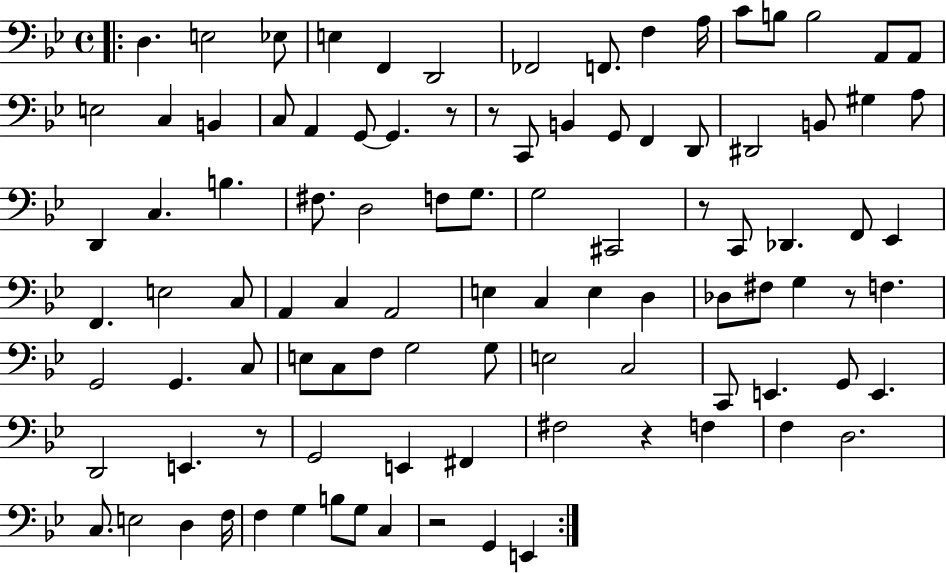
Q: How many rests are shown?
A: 7